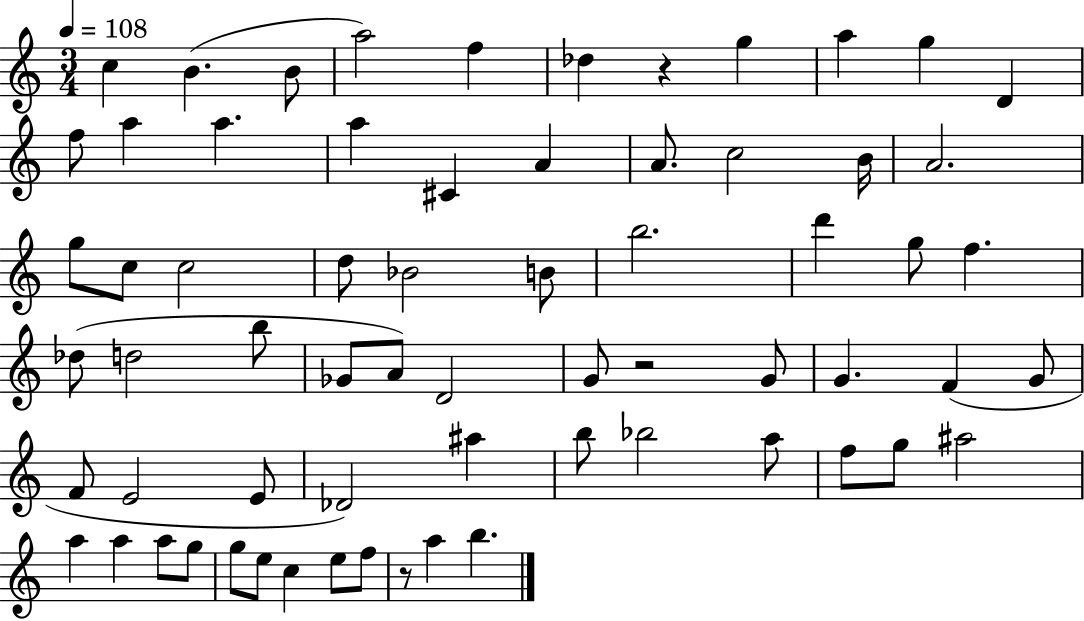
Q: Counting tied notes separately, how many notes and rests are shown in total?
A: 66